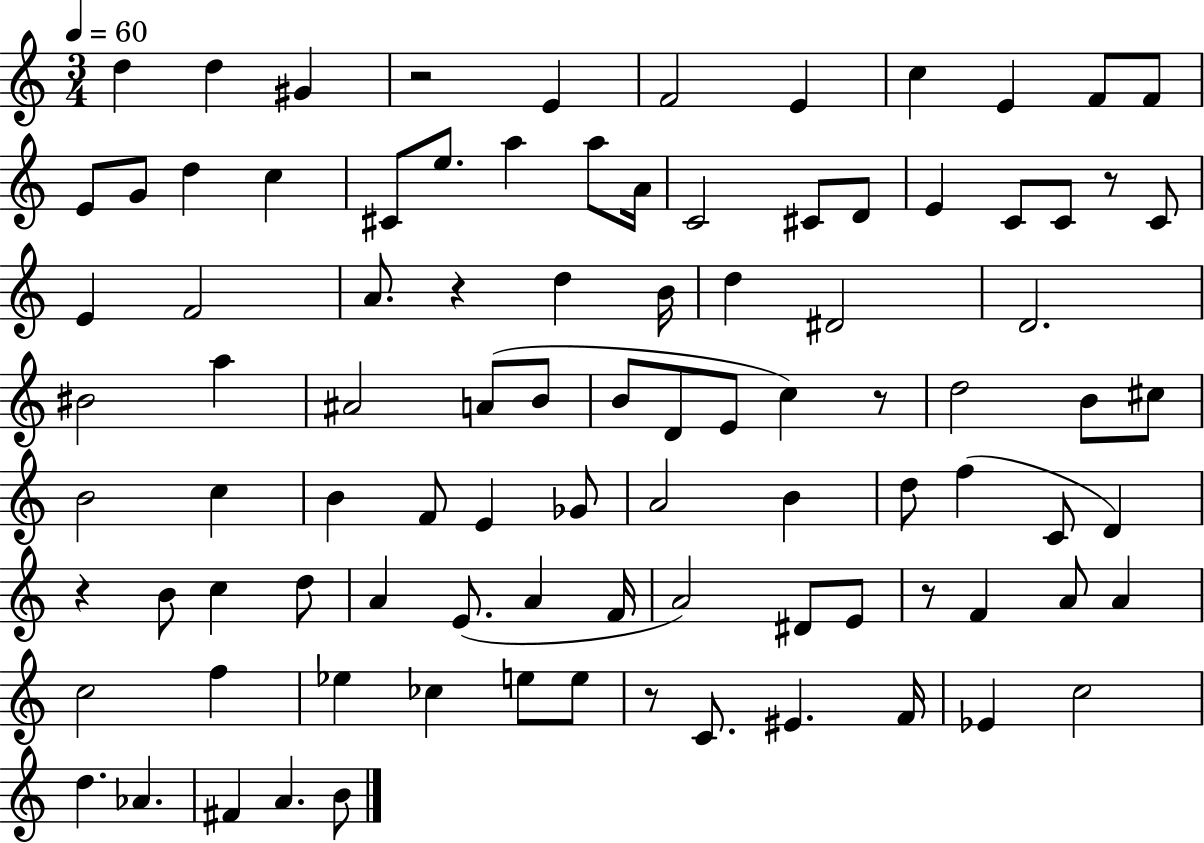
{
  \clef treble
  \numericTimeSignature
  \time 3/4
  \key c \major
  \tempo 4 = 60
  d''4 d''4 gis'4 | r2 e'4 | f'2 e'4 | c''4 e'4 f'8 f'8 | \break e'8 g'8 d''4 c''4 | cis'8 e''8. a''4 a''8 a'16 | c'2 cis'8 d'8 | e'4 c'8 c'8 r8 c'8 | \break e'4 f'2 | a'8. r4 d''4 b'16 | d''4 dis'2 | d'2. | \break bis'2 a''4 | ais'2 a'8( b'8 | b'8 d'8 e'8 c''4) r8 | d''2 b'8 cis''8 | \break b'2 c''4 | b'4 f'8 e'4 ges'8 | a'2 b'4 | d''8 f''4( c'8 d'4) | \break r4 b'8 c''4 d''8 | a'4 e'8.( a'4 f'16 | a'2) dis'8 e'8 | r8 f'4 a'8 a'4 | \break c''2 f''4 | ees''4 ces''4 e''8 e''8 | r8 c'8. eis'4. f'16 | ees'4 c''2 | \break d''4. aes'4. | fis'4 a'4. b'8 | \bar "|."
}